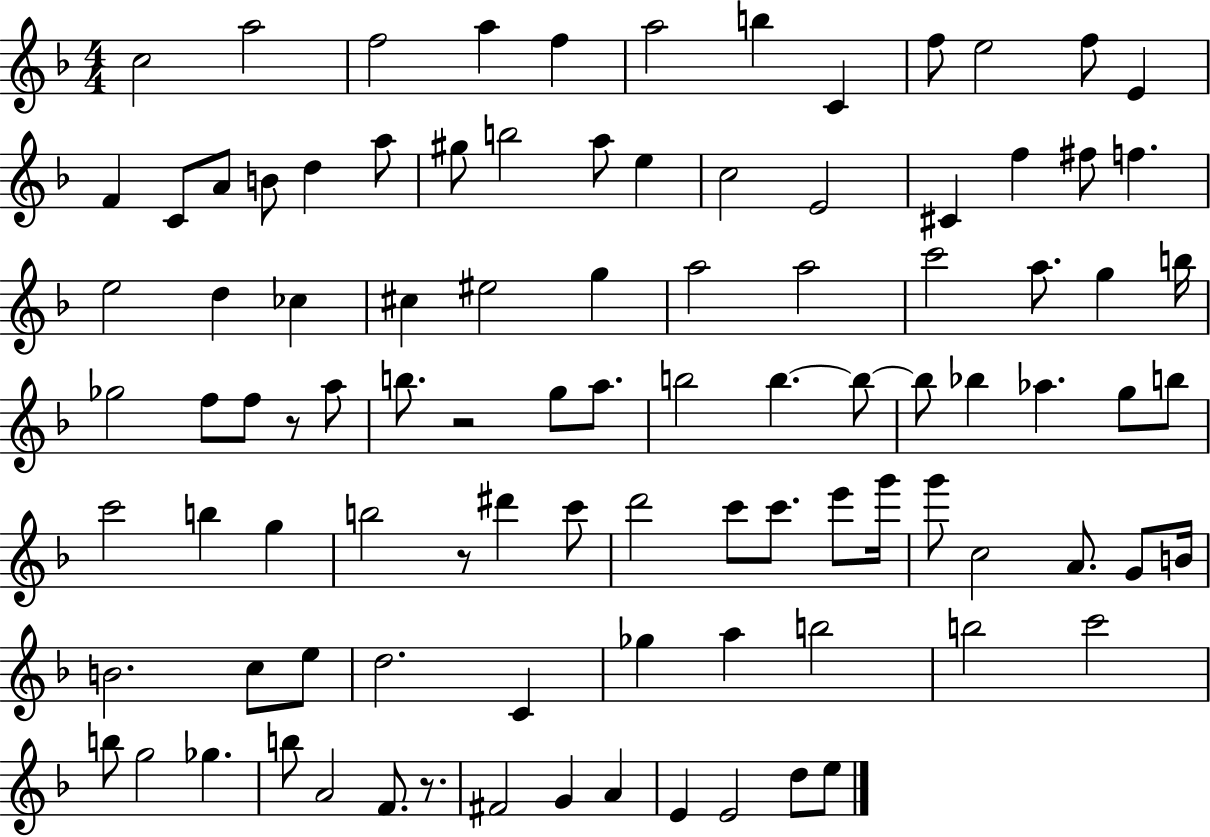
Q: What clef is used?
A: treble